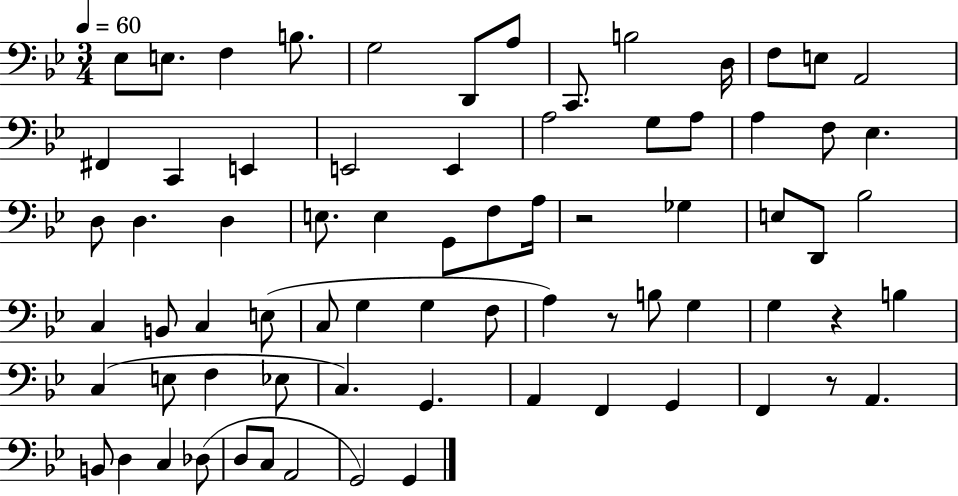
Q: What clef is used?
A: bass